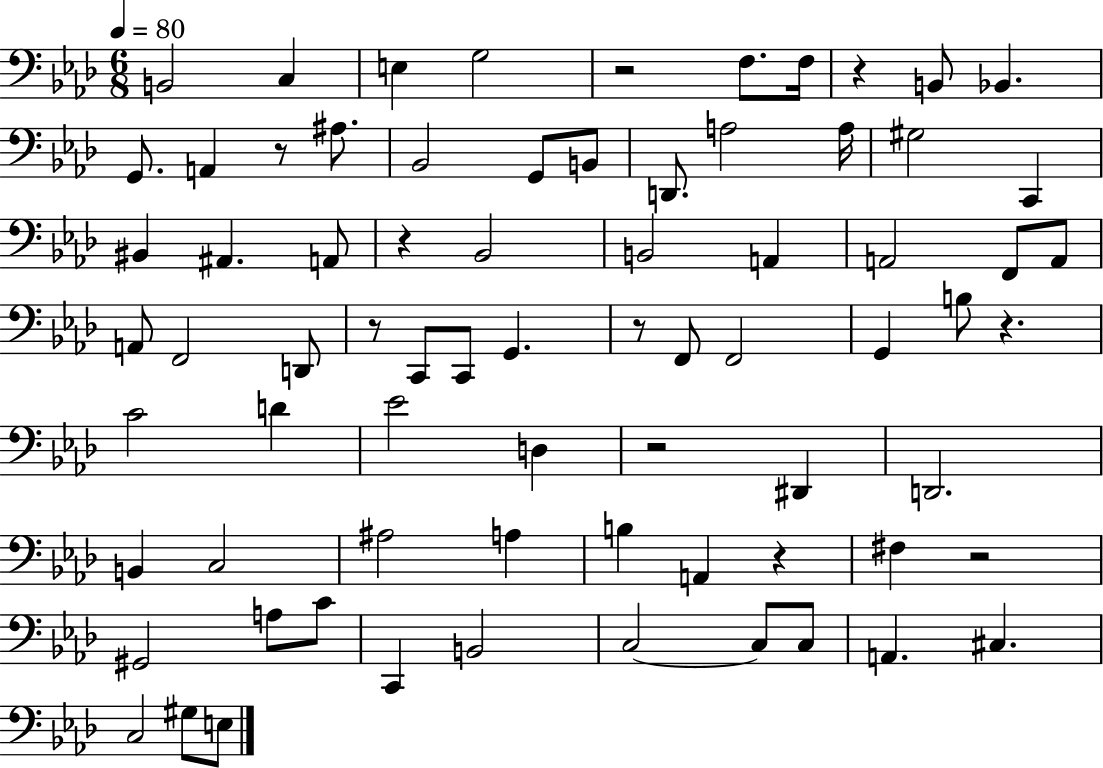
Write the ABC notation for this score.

X:1
T:
M:6/8
L:1/8
Q:1/4=80
K:Ab clef=bass
=B,,4 C,2 | =E,2 G,4 | z4 F,3/2 F,/2 | z2 =B,, _B,,3 |
G,,3/2 =A,,2 z ^A,3/2 | B,,4 G,, =B,, | =D,,3/2 =A,4 =A,/2 | ^G,4 C,,2 |
^B,,2 ^A,,3 =A,, | z2 B,,4 | =B,,4 =A,,2 | =A,,4 F,, =A,, |
=A,, F,,4 =D,, | z C,, C,, G,,3 | z F,, F,,4 | G,,2 =B, z3 |
C4 =D2 | E4 =D,2 | z4 ^D,,2 | =D,,6 |
=B,,2 C,4 | ^A,4 =A,2 | =B,2 =A,,2 z2 | ^F,2 z4 |
^G,,4 =A, C | C,,2 =B,,4 | C,4- C, C, | =A,,3 ^C,3 |
C,4 ^G, =E, |]